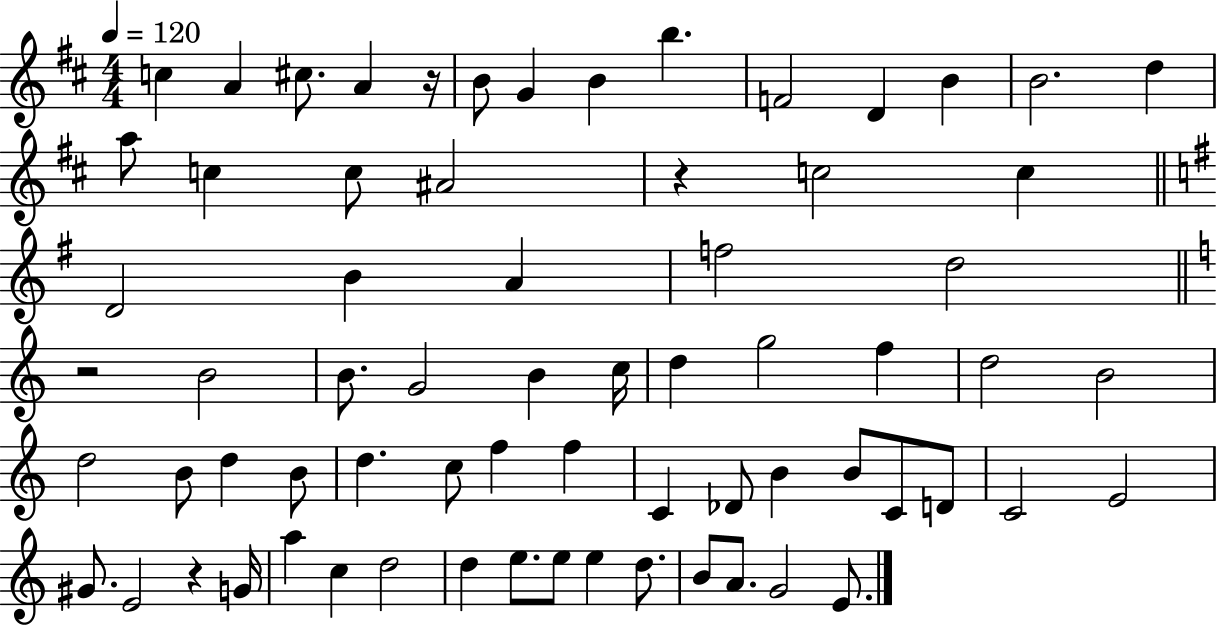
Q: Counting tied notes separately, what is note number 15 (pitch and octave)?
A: C5